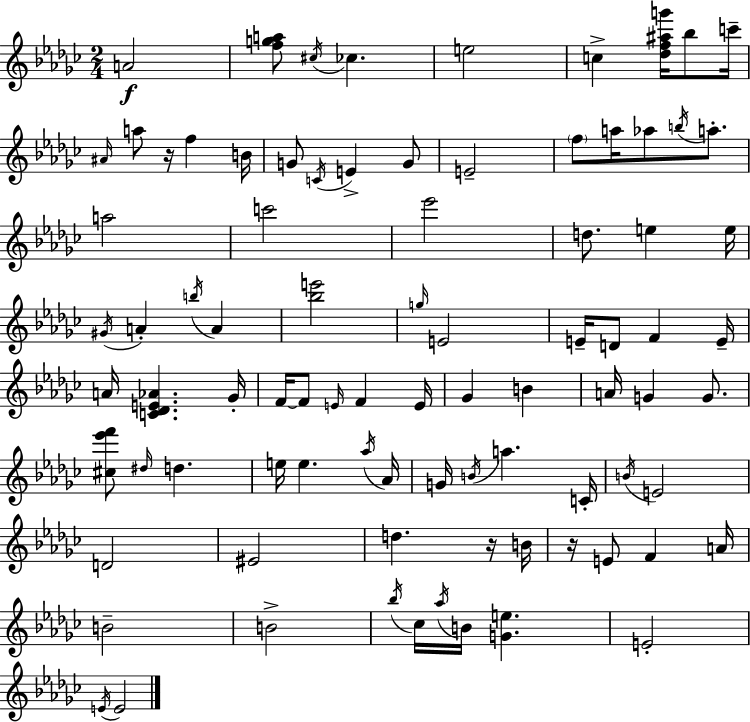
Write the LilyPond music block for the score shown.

{
  \clef treble
  \numericTimeSignature
  \time 2/4
  \key ees \minor
  a'2\f | <f'' g'' a''>8 \acciaccatura { cis''16 } ces''4. | e''2 | c''4-> <des'' f'' ais'' g'''>16 bes''8 c'''16-- | \break \grace { ais'16 } a''8 r16 f''4 b'16 | g'8 \acciaccatura { c'16 } e'4-> g'8 | e'2-- | \parenthesize f''8 a''16 aes''8 \acciaccatura { b''16 } a''8.-. | \break a''2 | c'''2 | ees'''2 | d''8. e''4 e''16 | \break \acciaccatura { gis'16 } a'4-. \acciaccatura { b''16 } a'4 | <bes'' e'''>2 | \grace { g''16 } e'2 | e'16-- d'8 f'4 e'16-- | \break a'16 <c' des' e' aes'>4. ges'16-. | f'16~ f'8 \grace { e'16 } f'4 e'16 | ges'4 b'4 | a'16 g'4 g'8. | \break <cis'' ees''' f'''>8 \grace { dis''16 } d''4. | e''16 e''4. \acciaccatura { aes''16 } aes'16 | g'16 \acciaccatura { b'16 } a''4. c'16-. | \acciaccatura { b'16 } e'2 | \break d'2 | eis'2 | d''4. r16 b'16 | r16 e'8 f'4 a'16 | \break b'2-- | b'2-> | \acciaccatura { bes''16 } ces''16 \acciaccatura { aes''16 } b'16 <g' e''>4. | e'2-. | \break \acciaccatura { e'16 } e'2 | \bar "|."
}